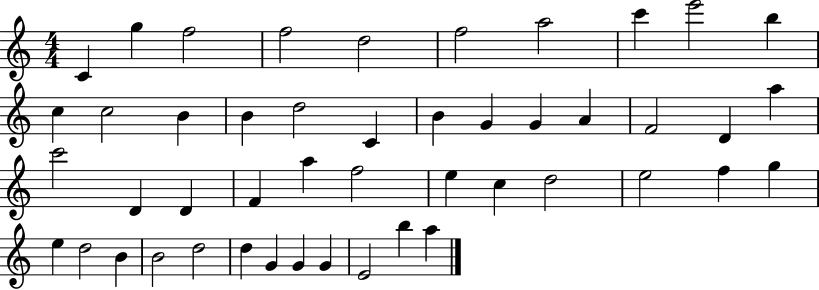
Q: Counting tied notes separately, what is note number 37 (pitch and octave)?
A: D5